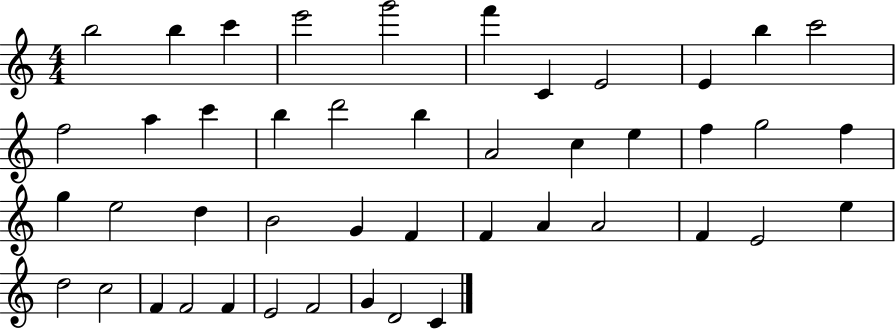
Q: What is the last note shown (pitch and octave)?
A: C4